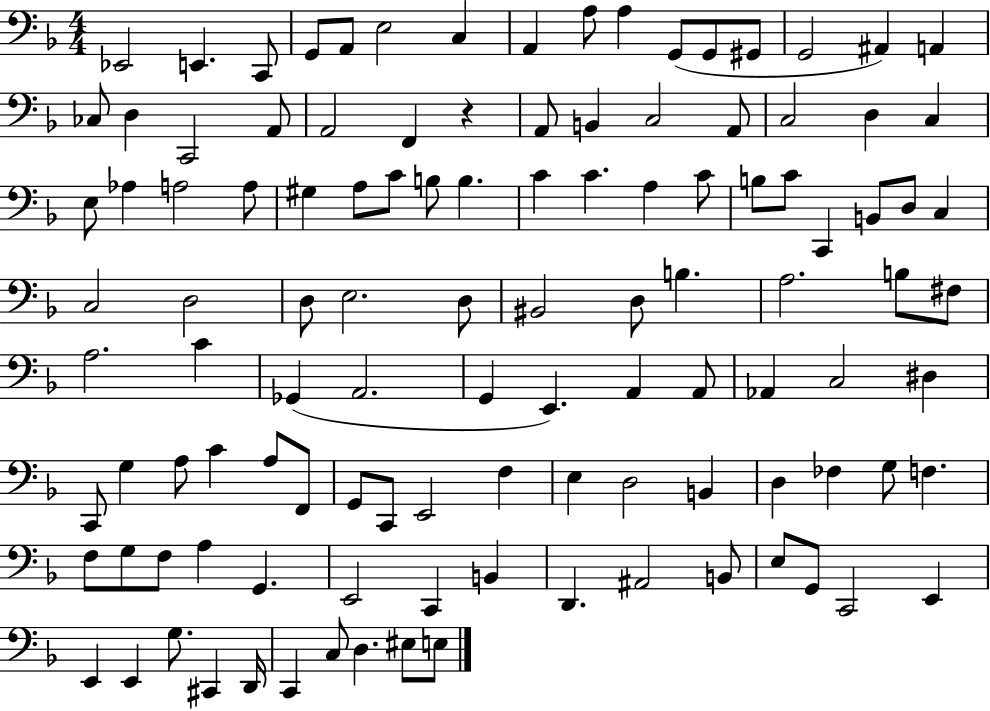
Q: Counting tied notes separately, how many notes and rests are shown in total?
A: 113